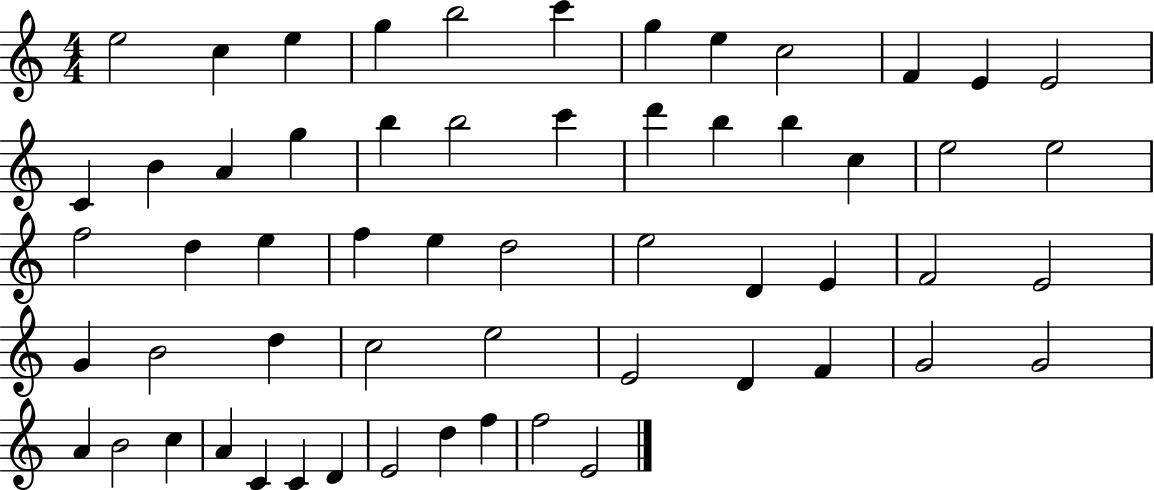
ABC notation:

X:1
T:
M:4/4
L:1/8
K:C
e4 c2 e2 | g2 b4 c'2 | g2 e2 c4 | F2 E2 E4 |
C2 B2 A2 g2 | b2 b4 c'2 | d'2 b2 b2 c2 | e4 e4 |
f4 d2 e2 | f2 e2 d4 | e4 D2 E2 | F4 E4 |
G2 B4 d2 | c4 e4 | E4 D2 F2 | G4 G4 |
A2 B4 c2 | A2 C2 C2 D2 | E4 d2 f2 | f4 E4 |]